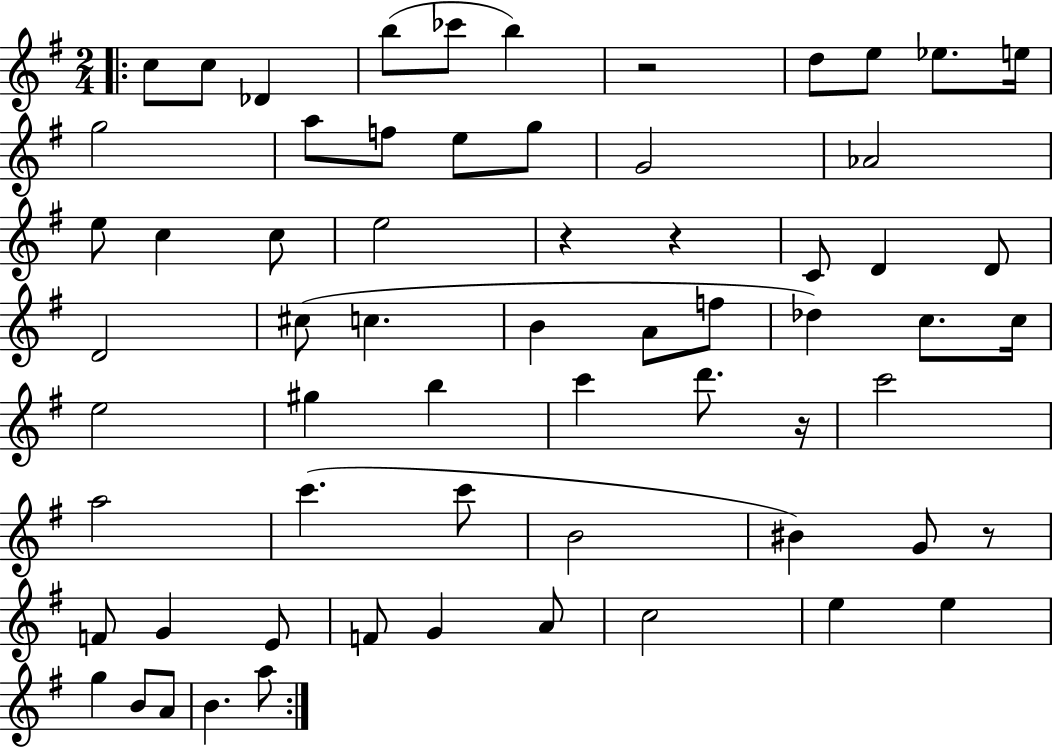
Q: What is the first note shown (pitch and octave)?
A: C5